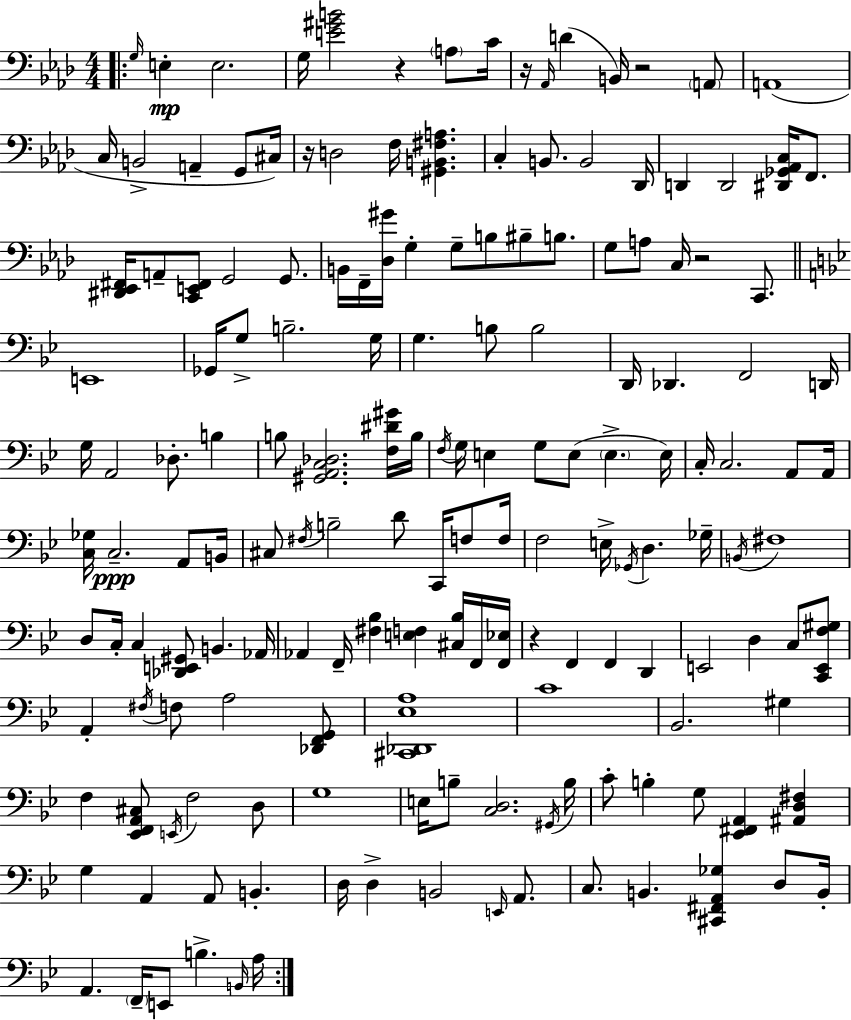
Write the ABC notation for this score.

X:1
T:
M:4/4
L:1/8
K:Ab clef=bass
|: {G,/2} !mp!.=E,2 =E,6 | G,/2 [=E^G=B]4 z2 =A, C/2 | z/2 {A,,/2} (=D2 =B,,/2) z4 =A,, | (=A,,8 |
C,/2 !accent!=B,,4 !tenuto!=A,,2 G,, ^C,/2) | z/2 =D,4 F,/2 [^G,,=B,,^F,=A,]3 | .C,2 =B,,3/2 =B,,4 D,,/2 | =D,,2 =D,,4 [^D,,_G,,A,,C,]/2 F,,3/2 |
[^D,,E,,^F,,]/2 !tenuto!=A,, [C,,=E,,^F,,] G,,4 G,,3/2 | =B,,/2 !tenuto!F,,/2 [D,^G]/2 .=G,2 !tenuto!=G, =B, !tenuto!^B, =B,3/2 | G, =A, C,/2 z4 C,,3/2 ||
K:Gm clef=bass
=E,,8 | _G,,/2 !accent!=G, !tenuto!=B,6 =G,/2 | G,3 =B, =B,4 | D,,/2 _D,,3 F,,4 =D,,/2 |
G,/2 A,,4 ._D,3/2 =B,2 | =B, [^G,,A,,C,_D,]6 [F,^D^G]/2 =B,/2 | {/F,/2} G,/2 =E,2 G, (=E, !accent!=E,3 =E,/2) | .C,/2 C,6 A,, A,,/2 |
[C,_G,]/2 !ppp!!tenuto!C,6 A,, =B,,/2 | ^C, {/^F,/2} !tenuto!=B,4 D =C,,/2 =F, =F,/2 | F,4 !accent!=E,/2 {/_G,,/2} D,3 !tenuto!_G,/2 | {/=B,,/2} ^F,8 |
D, .C,/2 C,2 [_D,,=E,,^G,,] =B,,3 _A,,/2 | _A,,2 !tenuto!F,,/2 [^F,B,]2 [=E,=F,]2 [^C,B,]/2 =F,,/2 [=F,,_E,]/2 | z2 F,,2 F,,2 D,,2 | =E,,4 D,2 C, [C,,=E,,F,^G,] |
.A,,2 {/^F,/2} =F, A,4 [_D,,=F,,G,,] | [^C,,_D,,E,A,]8 | C8 | B,,6 ^G,2 |
F,2 [E,,F,,A,,^C,] {/=E,,/2} F,4 D, | G,8 | =E,/2 !tenuto!=B, [C,D,]6 {/^G,,/2} =B,/2 | .C .=B,2 G, [E,,^F,,A,,]2 [^A,,D,^F,]2 |
G,2 A,,2 A,, .=B,,3 | D,/2 !accent!D,2 =B,,4 {=E,,/2} A,,3/2 | C,3/2 =B,,3 [^C,,^F,,A,,_G,]2 D, .=B,,/2 | A,,3 !tenuto!F,,/2 =E,, !accent!=B,3 {=B,,/2} A,/2 :|